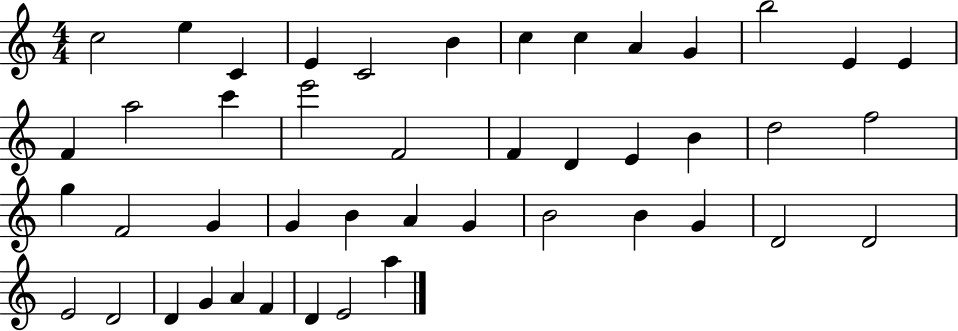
X:1
T:
M:4/4
L:1/8
K:C
c4 e2 C2 | E2 C4 B2 | c2 c2 A2 G2 | b4 E2 E2 |
F2 a4 c'2 | e'4 F4 | F2 D2 E2 B2 | d4 f4 |
g2 F4 G2 | G2 B2 A2 G2 | B4 B2 G2 | D4 D4 |
E4 D4 | D2 G2 A2 F2 | D2 E4 a2 |]